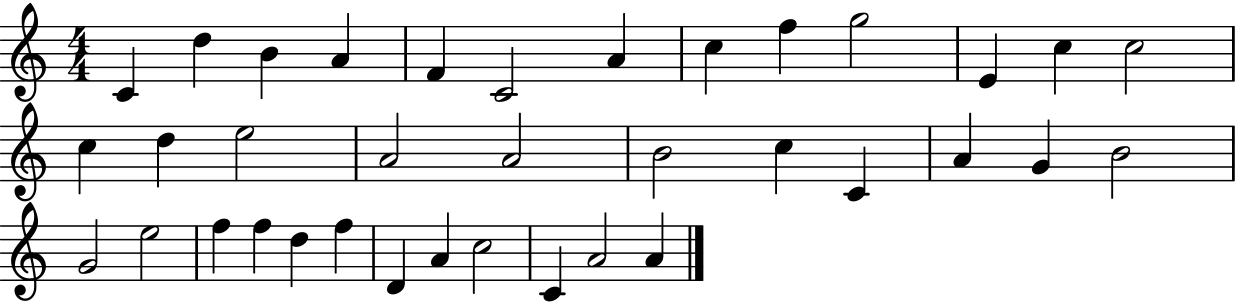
{
  \clef treble
  \numericTimeSignature
  \time 4/4
  \key c \major
  c'4 d''4 b'4 a'4 | f'4 c'2 a'4 | c''4 f''4 g''2 | e'4 c''4 c''2 | \break c''4 d''4 e''2 | a'2 a'2 | b'2 c''4 c'4 | a'4 g'4 b'2 | \break g'2 e''2 | f''4 f''4 d''4 f''4 | d'4 a'4 c''2 | c'4 a'2 a'4 | \break \bar "|."
}